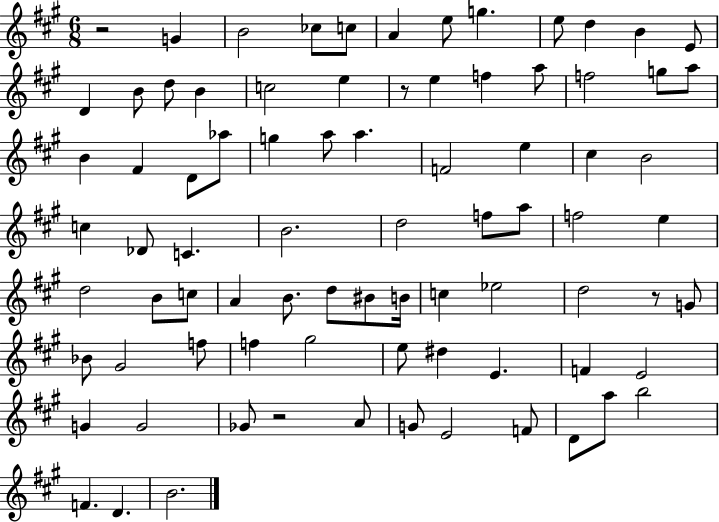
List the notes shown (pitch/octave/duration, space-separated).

R/h G4/q B4/h Cb5/e C5/e A4/q E5/e G5/q. E5/e D5/q B4/q E4/e D4/q B4/e D5/e B4/q C5/h E5/q R/e E5/q F5/q A5/e F5/h G5/e A5/e B4/q F#4/q D4/e Ab5/e G5/q A5/e A5/q. F4/h E5/q C#5/q B4/h C5/q Db4/e C4/q. B4/h. D5/h F5/e A5/e F5/h E5/q D5/h B4/e C5/e A4/q B4/e. D5/e B#4/e B4/s C5/q Eb5/h D5/h R/e G4/e Bb4/e G#4/h F5/e F5/q G#5/h E5/e D#5/q E4/q. F4/q E4/h G4/q G4/h Gb4/e R/h A4/e G4/e E4/h F4/e D4/e A5/e B5/h F4/q. D4/q. B4/h.